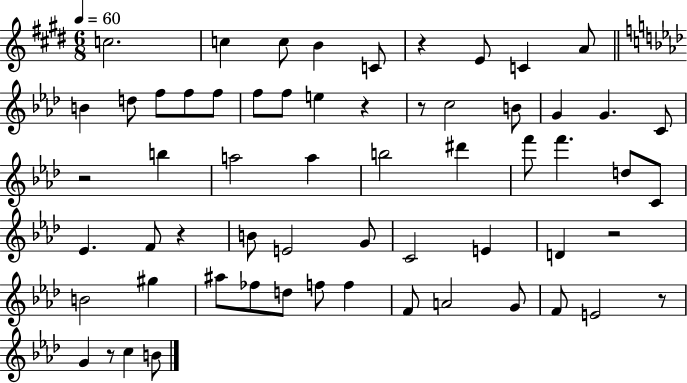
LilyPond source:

{
  \clef treble
  \numericTimeSignature
  \time 6/8
  \key e \major
  \tempo 4 = 60
  c''2. | c''4 c''8 b'4 c'8 | r4 e'8 c'4 a'8 | \bar "||" \break \key f \minor b'4 d''8 f''8 f''8 f''8 | f''8 f''8 e''4 r4 | r8 c''2 b'8 | g'4 g'4. c'8 | \break r2 b''4 | a''2 a''4 | b''2 dis'''4 | f'''8 f'''4. d''8 c'8 | \break ees'4. f'8 r4 | b'8 e'2 g'8 | c'2 e'4 | d'4 r2 | \break b'2 gis''4 | ais''8 fes''8 d''8 f''8 f''4 | f'8 a'2 g'8 | f'8 e'2 r8 | \break g'4 r8 c''4 b'8 | \bar "|."
}